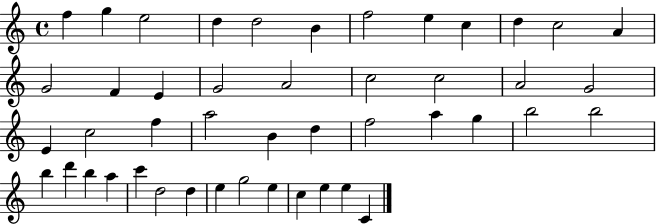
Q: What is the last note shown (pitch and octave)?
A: C4